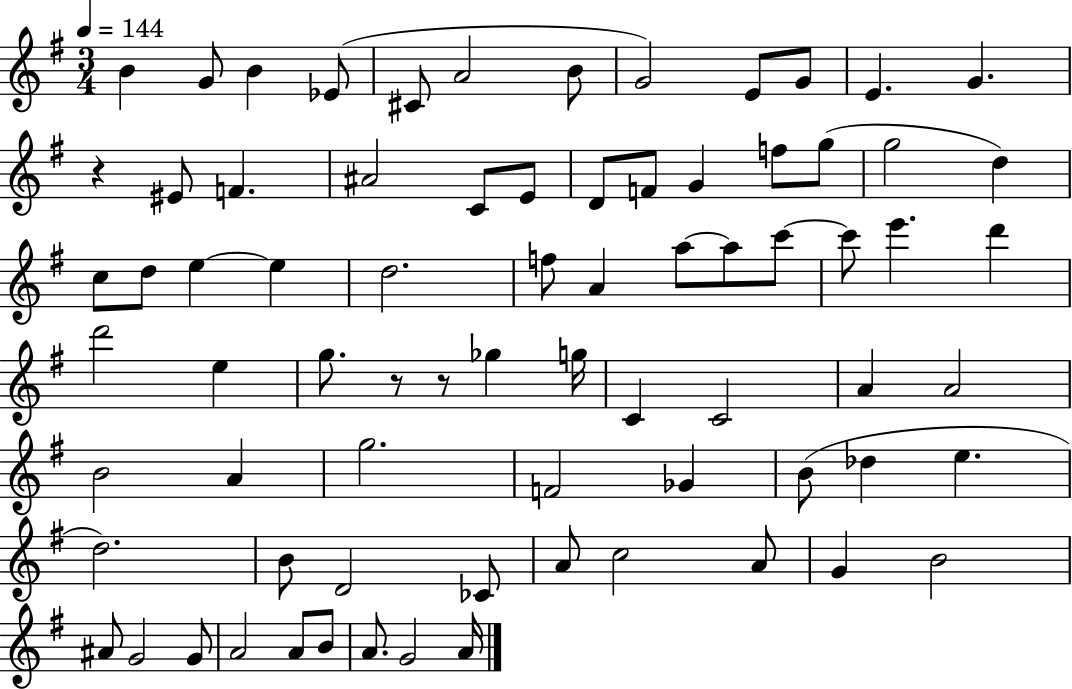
B4/q G4/e B4/q Eb4/e C#4/e A4/h B4/e G4/h E4/e G4/e E4/q. G4/q. R/q E#4/e F4/q. A#4/h C4/e E4/e D4/e F4/e G4/q F5/e G5/e G5/h D5/q C5/e D5/e E5/q E5/q D5/h. F5/e A4/q A5/e A5/e C6/e C6/e E6/q. D6/q D6/h E5/q G5/e. R/e R/e Gb5/q G5/s C4/q C4/h A4/q A4/h B4/h A4/q G5/h. F4/h Gb4/q B4/e Db5/q E5/q. D5/h. B4/e D4/h Cb4/e A4/e C5/h A4/e G4/q B4/h A#4/e G4/h G4/e A4/h A4/e B4/e A4/e. G4/h A4/s